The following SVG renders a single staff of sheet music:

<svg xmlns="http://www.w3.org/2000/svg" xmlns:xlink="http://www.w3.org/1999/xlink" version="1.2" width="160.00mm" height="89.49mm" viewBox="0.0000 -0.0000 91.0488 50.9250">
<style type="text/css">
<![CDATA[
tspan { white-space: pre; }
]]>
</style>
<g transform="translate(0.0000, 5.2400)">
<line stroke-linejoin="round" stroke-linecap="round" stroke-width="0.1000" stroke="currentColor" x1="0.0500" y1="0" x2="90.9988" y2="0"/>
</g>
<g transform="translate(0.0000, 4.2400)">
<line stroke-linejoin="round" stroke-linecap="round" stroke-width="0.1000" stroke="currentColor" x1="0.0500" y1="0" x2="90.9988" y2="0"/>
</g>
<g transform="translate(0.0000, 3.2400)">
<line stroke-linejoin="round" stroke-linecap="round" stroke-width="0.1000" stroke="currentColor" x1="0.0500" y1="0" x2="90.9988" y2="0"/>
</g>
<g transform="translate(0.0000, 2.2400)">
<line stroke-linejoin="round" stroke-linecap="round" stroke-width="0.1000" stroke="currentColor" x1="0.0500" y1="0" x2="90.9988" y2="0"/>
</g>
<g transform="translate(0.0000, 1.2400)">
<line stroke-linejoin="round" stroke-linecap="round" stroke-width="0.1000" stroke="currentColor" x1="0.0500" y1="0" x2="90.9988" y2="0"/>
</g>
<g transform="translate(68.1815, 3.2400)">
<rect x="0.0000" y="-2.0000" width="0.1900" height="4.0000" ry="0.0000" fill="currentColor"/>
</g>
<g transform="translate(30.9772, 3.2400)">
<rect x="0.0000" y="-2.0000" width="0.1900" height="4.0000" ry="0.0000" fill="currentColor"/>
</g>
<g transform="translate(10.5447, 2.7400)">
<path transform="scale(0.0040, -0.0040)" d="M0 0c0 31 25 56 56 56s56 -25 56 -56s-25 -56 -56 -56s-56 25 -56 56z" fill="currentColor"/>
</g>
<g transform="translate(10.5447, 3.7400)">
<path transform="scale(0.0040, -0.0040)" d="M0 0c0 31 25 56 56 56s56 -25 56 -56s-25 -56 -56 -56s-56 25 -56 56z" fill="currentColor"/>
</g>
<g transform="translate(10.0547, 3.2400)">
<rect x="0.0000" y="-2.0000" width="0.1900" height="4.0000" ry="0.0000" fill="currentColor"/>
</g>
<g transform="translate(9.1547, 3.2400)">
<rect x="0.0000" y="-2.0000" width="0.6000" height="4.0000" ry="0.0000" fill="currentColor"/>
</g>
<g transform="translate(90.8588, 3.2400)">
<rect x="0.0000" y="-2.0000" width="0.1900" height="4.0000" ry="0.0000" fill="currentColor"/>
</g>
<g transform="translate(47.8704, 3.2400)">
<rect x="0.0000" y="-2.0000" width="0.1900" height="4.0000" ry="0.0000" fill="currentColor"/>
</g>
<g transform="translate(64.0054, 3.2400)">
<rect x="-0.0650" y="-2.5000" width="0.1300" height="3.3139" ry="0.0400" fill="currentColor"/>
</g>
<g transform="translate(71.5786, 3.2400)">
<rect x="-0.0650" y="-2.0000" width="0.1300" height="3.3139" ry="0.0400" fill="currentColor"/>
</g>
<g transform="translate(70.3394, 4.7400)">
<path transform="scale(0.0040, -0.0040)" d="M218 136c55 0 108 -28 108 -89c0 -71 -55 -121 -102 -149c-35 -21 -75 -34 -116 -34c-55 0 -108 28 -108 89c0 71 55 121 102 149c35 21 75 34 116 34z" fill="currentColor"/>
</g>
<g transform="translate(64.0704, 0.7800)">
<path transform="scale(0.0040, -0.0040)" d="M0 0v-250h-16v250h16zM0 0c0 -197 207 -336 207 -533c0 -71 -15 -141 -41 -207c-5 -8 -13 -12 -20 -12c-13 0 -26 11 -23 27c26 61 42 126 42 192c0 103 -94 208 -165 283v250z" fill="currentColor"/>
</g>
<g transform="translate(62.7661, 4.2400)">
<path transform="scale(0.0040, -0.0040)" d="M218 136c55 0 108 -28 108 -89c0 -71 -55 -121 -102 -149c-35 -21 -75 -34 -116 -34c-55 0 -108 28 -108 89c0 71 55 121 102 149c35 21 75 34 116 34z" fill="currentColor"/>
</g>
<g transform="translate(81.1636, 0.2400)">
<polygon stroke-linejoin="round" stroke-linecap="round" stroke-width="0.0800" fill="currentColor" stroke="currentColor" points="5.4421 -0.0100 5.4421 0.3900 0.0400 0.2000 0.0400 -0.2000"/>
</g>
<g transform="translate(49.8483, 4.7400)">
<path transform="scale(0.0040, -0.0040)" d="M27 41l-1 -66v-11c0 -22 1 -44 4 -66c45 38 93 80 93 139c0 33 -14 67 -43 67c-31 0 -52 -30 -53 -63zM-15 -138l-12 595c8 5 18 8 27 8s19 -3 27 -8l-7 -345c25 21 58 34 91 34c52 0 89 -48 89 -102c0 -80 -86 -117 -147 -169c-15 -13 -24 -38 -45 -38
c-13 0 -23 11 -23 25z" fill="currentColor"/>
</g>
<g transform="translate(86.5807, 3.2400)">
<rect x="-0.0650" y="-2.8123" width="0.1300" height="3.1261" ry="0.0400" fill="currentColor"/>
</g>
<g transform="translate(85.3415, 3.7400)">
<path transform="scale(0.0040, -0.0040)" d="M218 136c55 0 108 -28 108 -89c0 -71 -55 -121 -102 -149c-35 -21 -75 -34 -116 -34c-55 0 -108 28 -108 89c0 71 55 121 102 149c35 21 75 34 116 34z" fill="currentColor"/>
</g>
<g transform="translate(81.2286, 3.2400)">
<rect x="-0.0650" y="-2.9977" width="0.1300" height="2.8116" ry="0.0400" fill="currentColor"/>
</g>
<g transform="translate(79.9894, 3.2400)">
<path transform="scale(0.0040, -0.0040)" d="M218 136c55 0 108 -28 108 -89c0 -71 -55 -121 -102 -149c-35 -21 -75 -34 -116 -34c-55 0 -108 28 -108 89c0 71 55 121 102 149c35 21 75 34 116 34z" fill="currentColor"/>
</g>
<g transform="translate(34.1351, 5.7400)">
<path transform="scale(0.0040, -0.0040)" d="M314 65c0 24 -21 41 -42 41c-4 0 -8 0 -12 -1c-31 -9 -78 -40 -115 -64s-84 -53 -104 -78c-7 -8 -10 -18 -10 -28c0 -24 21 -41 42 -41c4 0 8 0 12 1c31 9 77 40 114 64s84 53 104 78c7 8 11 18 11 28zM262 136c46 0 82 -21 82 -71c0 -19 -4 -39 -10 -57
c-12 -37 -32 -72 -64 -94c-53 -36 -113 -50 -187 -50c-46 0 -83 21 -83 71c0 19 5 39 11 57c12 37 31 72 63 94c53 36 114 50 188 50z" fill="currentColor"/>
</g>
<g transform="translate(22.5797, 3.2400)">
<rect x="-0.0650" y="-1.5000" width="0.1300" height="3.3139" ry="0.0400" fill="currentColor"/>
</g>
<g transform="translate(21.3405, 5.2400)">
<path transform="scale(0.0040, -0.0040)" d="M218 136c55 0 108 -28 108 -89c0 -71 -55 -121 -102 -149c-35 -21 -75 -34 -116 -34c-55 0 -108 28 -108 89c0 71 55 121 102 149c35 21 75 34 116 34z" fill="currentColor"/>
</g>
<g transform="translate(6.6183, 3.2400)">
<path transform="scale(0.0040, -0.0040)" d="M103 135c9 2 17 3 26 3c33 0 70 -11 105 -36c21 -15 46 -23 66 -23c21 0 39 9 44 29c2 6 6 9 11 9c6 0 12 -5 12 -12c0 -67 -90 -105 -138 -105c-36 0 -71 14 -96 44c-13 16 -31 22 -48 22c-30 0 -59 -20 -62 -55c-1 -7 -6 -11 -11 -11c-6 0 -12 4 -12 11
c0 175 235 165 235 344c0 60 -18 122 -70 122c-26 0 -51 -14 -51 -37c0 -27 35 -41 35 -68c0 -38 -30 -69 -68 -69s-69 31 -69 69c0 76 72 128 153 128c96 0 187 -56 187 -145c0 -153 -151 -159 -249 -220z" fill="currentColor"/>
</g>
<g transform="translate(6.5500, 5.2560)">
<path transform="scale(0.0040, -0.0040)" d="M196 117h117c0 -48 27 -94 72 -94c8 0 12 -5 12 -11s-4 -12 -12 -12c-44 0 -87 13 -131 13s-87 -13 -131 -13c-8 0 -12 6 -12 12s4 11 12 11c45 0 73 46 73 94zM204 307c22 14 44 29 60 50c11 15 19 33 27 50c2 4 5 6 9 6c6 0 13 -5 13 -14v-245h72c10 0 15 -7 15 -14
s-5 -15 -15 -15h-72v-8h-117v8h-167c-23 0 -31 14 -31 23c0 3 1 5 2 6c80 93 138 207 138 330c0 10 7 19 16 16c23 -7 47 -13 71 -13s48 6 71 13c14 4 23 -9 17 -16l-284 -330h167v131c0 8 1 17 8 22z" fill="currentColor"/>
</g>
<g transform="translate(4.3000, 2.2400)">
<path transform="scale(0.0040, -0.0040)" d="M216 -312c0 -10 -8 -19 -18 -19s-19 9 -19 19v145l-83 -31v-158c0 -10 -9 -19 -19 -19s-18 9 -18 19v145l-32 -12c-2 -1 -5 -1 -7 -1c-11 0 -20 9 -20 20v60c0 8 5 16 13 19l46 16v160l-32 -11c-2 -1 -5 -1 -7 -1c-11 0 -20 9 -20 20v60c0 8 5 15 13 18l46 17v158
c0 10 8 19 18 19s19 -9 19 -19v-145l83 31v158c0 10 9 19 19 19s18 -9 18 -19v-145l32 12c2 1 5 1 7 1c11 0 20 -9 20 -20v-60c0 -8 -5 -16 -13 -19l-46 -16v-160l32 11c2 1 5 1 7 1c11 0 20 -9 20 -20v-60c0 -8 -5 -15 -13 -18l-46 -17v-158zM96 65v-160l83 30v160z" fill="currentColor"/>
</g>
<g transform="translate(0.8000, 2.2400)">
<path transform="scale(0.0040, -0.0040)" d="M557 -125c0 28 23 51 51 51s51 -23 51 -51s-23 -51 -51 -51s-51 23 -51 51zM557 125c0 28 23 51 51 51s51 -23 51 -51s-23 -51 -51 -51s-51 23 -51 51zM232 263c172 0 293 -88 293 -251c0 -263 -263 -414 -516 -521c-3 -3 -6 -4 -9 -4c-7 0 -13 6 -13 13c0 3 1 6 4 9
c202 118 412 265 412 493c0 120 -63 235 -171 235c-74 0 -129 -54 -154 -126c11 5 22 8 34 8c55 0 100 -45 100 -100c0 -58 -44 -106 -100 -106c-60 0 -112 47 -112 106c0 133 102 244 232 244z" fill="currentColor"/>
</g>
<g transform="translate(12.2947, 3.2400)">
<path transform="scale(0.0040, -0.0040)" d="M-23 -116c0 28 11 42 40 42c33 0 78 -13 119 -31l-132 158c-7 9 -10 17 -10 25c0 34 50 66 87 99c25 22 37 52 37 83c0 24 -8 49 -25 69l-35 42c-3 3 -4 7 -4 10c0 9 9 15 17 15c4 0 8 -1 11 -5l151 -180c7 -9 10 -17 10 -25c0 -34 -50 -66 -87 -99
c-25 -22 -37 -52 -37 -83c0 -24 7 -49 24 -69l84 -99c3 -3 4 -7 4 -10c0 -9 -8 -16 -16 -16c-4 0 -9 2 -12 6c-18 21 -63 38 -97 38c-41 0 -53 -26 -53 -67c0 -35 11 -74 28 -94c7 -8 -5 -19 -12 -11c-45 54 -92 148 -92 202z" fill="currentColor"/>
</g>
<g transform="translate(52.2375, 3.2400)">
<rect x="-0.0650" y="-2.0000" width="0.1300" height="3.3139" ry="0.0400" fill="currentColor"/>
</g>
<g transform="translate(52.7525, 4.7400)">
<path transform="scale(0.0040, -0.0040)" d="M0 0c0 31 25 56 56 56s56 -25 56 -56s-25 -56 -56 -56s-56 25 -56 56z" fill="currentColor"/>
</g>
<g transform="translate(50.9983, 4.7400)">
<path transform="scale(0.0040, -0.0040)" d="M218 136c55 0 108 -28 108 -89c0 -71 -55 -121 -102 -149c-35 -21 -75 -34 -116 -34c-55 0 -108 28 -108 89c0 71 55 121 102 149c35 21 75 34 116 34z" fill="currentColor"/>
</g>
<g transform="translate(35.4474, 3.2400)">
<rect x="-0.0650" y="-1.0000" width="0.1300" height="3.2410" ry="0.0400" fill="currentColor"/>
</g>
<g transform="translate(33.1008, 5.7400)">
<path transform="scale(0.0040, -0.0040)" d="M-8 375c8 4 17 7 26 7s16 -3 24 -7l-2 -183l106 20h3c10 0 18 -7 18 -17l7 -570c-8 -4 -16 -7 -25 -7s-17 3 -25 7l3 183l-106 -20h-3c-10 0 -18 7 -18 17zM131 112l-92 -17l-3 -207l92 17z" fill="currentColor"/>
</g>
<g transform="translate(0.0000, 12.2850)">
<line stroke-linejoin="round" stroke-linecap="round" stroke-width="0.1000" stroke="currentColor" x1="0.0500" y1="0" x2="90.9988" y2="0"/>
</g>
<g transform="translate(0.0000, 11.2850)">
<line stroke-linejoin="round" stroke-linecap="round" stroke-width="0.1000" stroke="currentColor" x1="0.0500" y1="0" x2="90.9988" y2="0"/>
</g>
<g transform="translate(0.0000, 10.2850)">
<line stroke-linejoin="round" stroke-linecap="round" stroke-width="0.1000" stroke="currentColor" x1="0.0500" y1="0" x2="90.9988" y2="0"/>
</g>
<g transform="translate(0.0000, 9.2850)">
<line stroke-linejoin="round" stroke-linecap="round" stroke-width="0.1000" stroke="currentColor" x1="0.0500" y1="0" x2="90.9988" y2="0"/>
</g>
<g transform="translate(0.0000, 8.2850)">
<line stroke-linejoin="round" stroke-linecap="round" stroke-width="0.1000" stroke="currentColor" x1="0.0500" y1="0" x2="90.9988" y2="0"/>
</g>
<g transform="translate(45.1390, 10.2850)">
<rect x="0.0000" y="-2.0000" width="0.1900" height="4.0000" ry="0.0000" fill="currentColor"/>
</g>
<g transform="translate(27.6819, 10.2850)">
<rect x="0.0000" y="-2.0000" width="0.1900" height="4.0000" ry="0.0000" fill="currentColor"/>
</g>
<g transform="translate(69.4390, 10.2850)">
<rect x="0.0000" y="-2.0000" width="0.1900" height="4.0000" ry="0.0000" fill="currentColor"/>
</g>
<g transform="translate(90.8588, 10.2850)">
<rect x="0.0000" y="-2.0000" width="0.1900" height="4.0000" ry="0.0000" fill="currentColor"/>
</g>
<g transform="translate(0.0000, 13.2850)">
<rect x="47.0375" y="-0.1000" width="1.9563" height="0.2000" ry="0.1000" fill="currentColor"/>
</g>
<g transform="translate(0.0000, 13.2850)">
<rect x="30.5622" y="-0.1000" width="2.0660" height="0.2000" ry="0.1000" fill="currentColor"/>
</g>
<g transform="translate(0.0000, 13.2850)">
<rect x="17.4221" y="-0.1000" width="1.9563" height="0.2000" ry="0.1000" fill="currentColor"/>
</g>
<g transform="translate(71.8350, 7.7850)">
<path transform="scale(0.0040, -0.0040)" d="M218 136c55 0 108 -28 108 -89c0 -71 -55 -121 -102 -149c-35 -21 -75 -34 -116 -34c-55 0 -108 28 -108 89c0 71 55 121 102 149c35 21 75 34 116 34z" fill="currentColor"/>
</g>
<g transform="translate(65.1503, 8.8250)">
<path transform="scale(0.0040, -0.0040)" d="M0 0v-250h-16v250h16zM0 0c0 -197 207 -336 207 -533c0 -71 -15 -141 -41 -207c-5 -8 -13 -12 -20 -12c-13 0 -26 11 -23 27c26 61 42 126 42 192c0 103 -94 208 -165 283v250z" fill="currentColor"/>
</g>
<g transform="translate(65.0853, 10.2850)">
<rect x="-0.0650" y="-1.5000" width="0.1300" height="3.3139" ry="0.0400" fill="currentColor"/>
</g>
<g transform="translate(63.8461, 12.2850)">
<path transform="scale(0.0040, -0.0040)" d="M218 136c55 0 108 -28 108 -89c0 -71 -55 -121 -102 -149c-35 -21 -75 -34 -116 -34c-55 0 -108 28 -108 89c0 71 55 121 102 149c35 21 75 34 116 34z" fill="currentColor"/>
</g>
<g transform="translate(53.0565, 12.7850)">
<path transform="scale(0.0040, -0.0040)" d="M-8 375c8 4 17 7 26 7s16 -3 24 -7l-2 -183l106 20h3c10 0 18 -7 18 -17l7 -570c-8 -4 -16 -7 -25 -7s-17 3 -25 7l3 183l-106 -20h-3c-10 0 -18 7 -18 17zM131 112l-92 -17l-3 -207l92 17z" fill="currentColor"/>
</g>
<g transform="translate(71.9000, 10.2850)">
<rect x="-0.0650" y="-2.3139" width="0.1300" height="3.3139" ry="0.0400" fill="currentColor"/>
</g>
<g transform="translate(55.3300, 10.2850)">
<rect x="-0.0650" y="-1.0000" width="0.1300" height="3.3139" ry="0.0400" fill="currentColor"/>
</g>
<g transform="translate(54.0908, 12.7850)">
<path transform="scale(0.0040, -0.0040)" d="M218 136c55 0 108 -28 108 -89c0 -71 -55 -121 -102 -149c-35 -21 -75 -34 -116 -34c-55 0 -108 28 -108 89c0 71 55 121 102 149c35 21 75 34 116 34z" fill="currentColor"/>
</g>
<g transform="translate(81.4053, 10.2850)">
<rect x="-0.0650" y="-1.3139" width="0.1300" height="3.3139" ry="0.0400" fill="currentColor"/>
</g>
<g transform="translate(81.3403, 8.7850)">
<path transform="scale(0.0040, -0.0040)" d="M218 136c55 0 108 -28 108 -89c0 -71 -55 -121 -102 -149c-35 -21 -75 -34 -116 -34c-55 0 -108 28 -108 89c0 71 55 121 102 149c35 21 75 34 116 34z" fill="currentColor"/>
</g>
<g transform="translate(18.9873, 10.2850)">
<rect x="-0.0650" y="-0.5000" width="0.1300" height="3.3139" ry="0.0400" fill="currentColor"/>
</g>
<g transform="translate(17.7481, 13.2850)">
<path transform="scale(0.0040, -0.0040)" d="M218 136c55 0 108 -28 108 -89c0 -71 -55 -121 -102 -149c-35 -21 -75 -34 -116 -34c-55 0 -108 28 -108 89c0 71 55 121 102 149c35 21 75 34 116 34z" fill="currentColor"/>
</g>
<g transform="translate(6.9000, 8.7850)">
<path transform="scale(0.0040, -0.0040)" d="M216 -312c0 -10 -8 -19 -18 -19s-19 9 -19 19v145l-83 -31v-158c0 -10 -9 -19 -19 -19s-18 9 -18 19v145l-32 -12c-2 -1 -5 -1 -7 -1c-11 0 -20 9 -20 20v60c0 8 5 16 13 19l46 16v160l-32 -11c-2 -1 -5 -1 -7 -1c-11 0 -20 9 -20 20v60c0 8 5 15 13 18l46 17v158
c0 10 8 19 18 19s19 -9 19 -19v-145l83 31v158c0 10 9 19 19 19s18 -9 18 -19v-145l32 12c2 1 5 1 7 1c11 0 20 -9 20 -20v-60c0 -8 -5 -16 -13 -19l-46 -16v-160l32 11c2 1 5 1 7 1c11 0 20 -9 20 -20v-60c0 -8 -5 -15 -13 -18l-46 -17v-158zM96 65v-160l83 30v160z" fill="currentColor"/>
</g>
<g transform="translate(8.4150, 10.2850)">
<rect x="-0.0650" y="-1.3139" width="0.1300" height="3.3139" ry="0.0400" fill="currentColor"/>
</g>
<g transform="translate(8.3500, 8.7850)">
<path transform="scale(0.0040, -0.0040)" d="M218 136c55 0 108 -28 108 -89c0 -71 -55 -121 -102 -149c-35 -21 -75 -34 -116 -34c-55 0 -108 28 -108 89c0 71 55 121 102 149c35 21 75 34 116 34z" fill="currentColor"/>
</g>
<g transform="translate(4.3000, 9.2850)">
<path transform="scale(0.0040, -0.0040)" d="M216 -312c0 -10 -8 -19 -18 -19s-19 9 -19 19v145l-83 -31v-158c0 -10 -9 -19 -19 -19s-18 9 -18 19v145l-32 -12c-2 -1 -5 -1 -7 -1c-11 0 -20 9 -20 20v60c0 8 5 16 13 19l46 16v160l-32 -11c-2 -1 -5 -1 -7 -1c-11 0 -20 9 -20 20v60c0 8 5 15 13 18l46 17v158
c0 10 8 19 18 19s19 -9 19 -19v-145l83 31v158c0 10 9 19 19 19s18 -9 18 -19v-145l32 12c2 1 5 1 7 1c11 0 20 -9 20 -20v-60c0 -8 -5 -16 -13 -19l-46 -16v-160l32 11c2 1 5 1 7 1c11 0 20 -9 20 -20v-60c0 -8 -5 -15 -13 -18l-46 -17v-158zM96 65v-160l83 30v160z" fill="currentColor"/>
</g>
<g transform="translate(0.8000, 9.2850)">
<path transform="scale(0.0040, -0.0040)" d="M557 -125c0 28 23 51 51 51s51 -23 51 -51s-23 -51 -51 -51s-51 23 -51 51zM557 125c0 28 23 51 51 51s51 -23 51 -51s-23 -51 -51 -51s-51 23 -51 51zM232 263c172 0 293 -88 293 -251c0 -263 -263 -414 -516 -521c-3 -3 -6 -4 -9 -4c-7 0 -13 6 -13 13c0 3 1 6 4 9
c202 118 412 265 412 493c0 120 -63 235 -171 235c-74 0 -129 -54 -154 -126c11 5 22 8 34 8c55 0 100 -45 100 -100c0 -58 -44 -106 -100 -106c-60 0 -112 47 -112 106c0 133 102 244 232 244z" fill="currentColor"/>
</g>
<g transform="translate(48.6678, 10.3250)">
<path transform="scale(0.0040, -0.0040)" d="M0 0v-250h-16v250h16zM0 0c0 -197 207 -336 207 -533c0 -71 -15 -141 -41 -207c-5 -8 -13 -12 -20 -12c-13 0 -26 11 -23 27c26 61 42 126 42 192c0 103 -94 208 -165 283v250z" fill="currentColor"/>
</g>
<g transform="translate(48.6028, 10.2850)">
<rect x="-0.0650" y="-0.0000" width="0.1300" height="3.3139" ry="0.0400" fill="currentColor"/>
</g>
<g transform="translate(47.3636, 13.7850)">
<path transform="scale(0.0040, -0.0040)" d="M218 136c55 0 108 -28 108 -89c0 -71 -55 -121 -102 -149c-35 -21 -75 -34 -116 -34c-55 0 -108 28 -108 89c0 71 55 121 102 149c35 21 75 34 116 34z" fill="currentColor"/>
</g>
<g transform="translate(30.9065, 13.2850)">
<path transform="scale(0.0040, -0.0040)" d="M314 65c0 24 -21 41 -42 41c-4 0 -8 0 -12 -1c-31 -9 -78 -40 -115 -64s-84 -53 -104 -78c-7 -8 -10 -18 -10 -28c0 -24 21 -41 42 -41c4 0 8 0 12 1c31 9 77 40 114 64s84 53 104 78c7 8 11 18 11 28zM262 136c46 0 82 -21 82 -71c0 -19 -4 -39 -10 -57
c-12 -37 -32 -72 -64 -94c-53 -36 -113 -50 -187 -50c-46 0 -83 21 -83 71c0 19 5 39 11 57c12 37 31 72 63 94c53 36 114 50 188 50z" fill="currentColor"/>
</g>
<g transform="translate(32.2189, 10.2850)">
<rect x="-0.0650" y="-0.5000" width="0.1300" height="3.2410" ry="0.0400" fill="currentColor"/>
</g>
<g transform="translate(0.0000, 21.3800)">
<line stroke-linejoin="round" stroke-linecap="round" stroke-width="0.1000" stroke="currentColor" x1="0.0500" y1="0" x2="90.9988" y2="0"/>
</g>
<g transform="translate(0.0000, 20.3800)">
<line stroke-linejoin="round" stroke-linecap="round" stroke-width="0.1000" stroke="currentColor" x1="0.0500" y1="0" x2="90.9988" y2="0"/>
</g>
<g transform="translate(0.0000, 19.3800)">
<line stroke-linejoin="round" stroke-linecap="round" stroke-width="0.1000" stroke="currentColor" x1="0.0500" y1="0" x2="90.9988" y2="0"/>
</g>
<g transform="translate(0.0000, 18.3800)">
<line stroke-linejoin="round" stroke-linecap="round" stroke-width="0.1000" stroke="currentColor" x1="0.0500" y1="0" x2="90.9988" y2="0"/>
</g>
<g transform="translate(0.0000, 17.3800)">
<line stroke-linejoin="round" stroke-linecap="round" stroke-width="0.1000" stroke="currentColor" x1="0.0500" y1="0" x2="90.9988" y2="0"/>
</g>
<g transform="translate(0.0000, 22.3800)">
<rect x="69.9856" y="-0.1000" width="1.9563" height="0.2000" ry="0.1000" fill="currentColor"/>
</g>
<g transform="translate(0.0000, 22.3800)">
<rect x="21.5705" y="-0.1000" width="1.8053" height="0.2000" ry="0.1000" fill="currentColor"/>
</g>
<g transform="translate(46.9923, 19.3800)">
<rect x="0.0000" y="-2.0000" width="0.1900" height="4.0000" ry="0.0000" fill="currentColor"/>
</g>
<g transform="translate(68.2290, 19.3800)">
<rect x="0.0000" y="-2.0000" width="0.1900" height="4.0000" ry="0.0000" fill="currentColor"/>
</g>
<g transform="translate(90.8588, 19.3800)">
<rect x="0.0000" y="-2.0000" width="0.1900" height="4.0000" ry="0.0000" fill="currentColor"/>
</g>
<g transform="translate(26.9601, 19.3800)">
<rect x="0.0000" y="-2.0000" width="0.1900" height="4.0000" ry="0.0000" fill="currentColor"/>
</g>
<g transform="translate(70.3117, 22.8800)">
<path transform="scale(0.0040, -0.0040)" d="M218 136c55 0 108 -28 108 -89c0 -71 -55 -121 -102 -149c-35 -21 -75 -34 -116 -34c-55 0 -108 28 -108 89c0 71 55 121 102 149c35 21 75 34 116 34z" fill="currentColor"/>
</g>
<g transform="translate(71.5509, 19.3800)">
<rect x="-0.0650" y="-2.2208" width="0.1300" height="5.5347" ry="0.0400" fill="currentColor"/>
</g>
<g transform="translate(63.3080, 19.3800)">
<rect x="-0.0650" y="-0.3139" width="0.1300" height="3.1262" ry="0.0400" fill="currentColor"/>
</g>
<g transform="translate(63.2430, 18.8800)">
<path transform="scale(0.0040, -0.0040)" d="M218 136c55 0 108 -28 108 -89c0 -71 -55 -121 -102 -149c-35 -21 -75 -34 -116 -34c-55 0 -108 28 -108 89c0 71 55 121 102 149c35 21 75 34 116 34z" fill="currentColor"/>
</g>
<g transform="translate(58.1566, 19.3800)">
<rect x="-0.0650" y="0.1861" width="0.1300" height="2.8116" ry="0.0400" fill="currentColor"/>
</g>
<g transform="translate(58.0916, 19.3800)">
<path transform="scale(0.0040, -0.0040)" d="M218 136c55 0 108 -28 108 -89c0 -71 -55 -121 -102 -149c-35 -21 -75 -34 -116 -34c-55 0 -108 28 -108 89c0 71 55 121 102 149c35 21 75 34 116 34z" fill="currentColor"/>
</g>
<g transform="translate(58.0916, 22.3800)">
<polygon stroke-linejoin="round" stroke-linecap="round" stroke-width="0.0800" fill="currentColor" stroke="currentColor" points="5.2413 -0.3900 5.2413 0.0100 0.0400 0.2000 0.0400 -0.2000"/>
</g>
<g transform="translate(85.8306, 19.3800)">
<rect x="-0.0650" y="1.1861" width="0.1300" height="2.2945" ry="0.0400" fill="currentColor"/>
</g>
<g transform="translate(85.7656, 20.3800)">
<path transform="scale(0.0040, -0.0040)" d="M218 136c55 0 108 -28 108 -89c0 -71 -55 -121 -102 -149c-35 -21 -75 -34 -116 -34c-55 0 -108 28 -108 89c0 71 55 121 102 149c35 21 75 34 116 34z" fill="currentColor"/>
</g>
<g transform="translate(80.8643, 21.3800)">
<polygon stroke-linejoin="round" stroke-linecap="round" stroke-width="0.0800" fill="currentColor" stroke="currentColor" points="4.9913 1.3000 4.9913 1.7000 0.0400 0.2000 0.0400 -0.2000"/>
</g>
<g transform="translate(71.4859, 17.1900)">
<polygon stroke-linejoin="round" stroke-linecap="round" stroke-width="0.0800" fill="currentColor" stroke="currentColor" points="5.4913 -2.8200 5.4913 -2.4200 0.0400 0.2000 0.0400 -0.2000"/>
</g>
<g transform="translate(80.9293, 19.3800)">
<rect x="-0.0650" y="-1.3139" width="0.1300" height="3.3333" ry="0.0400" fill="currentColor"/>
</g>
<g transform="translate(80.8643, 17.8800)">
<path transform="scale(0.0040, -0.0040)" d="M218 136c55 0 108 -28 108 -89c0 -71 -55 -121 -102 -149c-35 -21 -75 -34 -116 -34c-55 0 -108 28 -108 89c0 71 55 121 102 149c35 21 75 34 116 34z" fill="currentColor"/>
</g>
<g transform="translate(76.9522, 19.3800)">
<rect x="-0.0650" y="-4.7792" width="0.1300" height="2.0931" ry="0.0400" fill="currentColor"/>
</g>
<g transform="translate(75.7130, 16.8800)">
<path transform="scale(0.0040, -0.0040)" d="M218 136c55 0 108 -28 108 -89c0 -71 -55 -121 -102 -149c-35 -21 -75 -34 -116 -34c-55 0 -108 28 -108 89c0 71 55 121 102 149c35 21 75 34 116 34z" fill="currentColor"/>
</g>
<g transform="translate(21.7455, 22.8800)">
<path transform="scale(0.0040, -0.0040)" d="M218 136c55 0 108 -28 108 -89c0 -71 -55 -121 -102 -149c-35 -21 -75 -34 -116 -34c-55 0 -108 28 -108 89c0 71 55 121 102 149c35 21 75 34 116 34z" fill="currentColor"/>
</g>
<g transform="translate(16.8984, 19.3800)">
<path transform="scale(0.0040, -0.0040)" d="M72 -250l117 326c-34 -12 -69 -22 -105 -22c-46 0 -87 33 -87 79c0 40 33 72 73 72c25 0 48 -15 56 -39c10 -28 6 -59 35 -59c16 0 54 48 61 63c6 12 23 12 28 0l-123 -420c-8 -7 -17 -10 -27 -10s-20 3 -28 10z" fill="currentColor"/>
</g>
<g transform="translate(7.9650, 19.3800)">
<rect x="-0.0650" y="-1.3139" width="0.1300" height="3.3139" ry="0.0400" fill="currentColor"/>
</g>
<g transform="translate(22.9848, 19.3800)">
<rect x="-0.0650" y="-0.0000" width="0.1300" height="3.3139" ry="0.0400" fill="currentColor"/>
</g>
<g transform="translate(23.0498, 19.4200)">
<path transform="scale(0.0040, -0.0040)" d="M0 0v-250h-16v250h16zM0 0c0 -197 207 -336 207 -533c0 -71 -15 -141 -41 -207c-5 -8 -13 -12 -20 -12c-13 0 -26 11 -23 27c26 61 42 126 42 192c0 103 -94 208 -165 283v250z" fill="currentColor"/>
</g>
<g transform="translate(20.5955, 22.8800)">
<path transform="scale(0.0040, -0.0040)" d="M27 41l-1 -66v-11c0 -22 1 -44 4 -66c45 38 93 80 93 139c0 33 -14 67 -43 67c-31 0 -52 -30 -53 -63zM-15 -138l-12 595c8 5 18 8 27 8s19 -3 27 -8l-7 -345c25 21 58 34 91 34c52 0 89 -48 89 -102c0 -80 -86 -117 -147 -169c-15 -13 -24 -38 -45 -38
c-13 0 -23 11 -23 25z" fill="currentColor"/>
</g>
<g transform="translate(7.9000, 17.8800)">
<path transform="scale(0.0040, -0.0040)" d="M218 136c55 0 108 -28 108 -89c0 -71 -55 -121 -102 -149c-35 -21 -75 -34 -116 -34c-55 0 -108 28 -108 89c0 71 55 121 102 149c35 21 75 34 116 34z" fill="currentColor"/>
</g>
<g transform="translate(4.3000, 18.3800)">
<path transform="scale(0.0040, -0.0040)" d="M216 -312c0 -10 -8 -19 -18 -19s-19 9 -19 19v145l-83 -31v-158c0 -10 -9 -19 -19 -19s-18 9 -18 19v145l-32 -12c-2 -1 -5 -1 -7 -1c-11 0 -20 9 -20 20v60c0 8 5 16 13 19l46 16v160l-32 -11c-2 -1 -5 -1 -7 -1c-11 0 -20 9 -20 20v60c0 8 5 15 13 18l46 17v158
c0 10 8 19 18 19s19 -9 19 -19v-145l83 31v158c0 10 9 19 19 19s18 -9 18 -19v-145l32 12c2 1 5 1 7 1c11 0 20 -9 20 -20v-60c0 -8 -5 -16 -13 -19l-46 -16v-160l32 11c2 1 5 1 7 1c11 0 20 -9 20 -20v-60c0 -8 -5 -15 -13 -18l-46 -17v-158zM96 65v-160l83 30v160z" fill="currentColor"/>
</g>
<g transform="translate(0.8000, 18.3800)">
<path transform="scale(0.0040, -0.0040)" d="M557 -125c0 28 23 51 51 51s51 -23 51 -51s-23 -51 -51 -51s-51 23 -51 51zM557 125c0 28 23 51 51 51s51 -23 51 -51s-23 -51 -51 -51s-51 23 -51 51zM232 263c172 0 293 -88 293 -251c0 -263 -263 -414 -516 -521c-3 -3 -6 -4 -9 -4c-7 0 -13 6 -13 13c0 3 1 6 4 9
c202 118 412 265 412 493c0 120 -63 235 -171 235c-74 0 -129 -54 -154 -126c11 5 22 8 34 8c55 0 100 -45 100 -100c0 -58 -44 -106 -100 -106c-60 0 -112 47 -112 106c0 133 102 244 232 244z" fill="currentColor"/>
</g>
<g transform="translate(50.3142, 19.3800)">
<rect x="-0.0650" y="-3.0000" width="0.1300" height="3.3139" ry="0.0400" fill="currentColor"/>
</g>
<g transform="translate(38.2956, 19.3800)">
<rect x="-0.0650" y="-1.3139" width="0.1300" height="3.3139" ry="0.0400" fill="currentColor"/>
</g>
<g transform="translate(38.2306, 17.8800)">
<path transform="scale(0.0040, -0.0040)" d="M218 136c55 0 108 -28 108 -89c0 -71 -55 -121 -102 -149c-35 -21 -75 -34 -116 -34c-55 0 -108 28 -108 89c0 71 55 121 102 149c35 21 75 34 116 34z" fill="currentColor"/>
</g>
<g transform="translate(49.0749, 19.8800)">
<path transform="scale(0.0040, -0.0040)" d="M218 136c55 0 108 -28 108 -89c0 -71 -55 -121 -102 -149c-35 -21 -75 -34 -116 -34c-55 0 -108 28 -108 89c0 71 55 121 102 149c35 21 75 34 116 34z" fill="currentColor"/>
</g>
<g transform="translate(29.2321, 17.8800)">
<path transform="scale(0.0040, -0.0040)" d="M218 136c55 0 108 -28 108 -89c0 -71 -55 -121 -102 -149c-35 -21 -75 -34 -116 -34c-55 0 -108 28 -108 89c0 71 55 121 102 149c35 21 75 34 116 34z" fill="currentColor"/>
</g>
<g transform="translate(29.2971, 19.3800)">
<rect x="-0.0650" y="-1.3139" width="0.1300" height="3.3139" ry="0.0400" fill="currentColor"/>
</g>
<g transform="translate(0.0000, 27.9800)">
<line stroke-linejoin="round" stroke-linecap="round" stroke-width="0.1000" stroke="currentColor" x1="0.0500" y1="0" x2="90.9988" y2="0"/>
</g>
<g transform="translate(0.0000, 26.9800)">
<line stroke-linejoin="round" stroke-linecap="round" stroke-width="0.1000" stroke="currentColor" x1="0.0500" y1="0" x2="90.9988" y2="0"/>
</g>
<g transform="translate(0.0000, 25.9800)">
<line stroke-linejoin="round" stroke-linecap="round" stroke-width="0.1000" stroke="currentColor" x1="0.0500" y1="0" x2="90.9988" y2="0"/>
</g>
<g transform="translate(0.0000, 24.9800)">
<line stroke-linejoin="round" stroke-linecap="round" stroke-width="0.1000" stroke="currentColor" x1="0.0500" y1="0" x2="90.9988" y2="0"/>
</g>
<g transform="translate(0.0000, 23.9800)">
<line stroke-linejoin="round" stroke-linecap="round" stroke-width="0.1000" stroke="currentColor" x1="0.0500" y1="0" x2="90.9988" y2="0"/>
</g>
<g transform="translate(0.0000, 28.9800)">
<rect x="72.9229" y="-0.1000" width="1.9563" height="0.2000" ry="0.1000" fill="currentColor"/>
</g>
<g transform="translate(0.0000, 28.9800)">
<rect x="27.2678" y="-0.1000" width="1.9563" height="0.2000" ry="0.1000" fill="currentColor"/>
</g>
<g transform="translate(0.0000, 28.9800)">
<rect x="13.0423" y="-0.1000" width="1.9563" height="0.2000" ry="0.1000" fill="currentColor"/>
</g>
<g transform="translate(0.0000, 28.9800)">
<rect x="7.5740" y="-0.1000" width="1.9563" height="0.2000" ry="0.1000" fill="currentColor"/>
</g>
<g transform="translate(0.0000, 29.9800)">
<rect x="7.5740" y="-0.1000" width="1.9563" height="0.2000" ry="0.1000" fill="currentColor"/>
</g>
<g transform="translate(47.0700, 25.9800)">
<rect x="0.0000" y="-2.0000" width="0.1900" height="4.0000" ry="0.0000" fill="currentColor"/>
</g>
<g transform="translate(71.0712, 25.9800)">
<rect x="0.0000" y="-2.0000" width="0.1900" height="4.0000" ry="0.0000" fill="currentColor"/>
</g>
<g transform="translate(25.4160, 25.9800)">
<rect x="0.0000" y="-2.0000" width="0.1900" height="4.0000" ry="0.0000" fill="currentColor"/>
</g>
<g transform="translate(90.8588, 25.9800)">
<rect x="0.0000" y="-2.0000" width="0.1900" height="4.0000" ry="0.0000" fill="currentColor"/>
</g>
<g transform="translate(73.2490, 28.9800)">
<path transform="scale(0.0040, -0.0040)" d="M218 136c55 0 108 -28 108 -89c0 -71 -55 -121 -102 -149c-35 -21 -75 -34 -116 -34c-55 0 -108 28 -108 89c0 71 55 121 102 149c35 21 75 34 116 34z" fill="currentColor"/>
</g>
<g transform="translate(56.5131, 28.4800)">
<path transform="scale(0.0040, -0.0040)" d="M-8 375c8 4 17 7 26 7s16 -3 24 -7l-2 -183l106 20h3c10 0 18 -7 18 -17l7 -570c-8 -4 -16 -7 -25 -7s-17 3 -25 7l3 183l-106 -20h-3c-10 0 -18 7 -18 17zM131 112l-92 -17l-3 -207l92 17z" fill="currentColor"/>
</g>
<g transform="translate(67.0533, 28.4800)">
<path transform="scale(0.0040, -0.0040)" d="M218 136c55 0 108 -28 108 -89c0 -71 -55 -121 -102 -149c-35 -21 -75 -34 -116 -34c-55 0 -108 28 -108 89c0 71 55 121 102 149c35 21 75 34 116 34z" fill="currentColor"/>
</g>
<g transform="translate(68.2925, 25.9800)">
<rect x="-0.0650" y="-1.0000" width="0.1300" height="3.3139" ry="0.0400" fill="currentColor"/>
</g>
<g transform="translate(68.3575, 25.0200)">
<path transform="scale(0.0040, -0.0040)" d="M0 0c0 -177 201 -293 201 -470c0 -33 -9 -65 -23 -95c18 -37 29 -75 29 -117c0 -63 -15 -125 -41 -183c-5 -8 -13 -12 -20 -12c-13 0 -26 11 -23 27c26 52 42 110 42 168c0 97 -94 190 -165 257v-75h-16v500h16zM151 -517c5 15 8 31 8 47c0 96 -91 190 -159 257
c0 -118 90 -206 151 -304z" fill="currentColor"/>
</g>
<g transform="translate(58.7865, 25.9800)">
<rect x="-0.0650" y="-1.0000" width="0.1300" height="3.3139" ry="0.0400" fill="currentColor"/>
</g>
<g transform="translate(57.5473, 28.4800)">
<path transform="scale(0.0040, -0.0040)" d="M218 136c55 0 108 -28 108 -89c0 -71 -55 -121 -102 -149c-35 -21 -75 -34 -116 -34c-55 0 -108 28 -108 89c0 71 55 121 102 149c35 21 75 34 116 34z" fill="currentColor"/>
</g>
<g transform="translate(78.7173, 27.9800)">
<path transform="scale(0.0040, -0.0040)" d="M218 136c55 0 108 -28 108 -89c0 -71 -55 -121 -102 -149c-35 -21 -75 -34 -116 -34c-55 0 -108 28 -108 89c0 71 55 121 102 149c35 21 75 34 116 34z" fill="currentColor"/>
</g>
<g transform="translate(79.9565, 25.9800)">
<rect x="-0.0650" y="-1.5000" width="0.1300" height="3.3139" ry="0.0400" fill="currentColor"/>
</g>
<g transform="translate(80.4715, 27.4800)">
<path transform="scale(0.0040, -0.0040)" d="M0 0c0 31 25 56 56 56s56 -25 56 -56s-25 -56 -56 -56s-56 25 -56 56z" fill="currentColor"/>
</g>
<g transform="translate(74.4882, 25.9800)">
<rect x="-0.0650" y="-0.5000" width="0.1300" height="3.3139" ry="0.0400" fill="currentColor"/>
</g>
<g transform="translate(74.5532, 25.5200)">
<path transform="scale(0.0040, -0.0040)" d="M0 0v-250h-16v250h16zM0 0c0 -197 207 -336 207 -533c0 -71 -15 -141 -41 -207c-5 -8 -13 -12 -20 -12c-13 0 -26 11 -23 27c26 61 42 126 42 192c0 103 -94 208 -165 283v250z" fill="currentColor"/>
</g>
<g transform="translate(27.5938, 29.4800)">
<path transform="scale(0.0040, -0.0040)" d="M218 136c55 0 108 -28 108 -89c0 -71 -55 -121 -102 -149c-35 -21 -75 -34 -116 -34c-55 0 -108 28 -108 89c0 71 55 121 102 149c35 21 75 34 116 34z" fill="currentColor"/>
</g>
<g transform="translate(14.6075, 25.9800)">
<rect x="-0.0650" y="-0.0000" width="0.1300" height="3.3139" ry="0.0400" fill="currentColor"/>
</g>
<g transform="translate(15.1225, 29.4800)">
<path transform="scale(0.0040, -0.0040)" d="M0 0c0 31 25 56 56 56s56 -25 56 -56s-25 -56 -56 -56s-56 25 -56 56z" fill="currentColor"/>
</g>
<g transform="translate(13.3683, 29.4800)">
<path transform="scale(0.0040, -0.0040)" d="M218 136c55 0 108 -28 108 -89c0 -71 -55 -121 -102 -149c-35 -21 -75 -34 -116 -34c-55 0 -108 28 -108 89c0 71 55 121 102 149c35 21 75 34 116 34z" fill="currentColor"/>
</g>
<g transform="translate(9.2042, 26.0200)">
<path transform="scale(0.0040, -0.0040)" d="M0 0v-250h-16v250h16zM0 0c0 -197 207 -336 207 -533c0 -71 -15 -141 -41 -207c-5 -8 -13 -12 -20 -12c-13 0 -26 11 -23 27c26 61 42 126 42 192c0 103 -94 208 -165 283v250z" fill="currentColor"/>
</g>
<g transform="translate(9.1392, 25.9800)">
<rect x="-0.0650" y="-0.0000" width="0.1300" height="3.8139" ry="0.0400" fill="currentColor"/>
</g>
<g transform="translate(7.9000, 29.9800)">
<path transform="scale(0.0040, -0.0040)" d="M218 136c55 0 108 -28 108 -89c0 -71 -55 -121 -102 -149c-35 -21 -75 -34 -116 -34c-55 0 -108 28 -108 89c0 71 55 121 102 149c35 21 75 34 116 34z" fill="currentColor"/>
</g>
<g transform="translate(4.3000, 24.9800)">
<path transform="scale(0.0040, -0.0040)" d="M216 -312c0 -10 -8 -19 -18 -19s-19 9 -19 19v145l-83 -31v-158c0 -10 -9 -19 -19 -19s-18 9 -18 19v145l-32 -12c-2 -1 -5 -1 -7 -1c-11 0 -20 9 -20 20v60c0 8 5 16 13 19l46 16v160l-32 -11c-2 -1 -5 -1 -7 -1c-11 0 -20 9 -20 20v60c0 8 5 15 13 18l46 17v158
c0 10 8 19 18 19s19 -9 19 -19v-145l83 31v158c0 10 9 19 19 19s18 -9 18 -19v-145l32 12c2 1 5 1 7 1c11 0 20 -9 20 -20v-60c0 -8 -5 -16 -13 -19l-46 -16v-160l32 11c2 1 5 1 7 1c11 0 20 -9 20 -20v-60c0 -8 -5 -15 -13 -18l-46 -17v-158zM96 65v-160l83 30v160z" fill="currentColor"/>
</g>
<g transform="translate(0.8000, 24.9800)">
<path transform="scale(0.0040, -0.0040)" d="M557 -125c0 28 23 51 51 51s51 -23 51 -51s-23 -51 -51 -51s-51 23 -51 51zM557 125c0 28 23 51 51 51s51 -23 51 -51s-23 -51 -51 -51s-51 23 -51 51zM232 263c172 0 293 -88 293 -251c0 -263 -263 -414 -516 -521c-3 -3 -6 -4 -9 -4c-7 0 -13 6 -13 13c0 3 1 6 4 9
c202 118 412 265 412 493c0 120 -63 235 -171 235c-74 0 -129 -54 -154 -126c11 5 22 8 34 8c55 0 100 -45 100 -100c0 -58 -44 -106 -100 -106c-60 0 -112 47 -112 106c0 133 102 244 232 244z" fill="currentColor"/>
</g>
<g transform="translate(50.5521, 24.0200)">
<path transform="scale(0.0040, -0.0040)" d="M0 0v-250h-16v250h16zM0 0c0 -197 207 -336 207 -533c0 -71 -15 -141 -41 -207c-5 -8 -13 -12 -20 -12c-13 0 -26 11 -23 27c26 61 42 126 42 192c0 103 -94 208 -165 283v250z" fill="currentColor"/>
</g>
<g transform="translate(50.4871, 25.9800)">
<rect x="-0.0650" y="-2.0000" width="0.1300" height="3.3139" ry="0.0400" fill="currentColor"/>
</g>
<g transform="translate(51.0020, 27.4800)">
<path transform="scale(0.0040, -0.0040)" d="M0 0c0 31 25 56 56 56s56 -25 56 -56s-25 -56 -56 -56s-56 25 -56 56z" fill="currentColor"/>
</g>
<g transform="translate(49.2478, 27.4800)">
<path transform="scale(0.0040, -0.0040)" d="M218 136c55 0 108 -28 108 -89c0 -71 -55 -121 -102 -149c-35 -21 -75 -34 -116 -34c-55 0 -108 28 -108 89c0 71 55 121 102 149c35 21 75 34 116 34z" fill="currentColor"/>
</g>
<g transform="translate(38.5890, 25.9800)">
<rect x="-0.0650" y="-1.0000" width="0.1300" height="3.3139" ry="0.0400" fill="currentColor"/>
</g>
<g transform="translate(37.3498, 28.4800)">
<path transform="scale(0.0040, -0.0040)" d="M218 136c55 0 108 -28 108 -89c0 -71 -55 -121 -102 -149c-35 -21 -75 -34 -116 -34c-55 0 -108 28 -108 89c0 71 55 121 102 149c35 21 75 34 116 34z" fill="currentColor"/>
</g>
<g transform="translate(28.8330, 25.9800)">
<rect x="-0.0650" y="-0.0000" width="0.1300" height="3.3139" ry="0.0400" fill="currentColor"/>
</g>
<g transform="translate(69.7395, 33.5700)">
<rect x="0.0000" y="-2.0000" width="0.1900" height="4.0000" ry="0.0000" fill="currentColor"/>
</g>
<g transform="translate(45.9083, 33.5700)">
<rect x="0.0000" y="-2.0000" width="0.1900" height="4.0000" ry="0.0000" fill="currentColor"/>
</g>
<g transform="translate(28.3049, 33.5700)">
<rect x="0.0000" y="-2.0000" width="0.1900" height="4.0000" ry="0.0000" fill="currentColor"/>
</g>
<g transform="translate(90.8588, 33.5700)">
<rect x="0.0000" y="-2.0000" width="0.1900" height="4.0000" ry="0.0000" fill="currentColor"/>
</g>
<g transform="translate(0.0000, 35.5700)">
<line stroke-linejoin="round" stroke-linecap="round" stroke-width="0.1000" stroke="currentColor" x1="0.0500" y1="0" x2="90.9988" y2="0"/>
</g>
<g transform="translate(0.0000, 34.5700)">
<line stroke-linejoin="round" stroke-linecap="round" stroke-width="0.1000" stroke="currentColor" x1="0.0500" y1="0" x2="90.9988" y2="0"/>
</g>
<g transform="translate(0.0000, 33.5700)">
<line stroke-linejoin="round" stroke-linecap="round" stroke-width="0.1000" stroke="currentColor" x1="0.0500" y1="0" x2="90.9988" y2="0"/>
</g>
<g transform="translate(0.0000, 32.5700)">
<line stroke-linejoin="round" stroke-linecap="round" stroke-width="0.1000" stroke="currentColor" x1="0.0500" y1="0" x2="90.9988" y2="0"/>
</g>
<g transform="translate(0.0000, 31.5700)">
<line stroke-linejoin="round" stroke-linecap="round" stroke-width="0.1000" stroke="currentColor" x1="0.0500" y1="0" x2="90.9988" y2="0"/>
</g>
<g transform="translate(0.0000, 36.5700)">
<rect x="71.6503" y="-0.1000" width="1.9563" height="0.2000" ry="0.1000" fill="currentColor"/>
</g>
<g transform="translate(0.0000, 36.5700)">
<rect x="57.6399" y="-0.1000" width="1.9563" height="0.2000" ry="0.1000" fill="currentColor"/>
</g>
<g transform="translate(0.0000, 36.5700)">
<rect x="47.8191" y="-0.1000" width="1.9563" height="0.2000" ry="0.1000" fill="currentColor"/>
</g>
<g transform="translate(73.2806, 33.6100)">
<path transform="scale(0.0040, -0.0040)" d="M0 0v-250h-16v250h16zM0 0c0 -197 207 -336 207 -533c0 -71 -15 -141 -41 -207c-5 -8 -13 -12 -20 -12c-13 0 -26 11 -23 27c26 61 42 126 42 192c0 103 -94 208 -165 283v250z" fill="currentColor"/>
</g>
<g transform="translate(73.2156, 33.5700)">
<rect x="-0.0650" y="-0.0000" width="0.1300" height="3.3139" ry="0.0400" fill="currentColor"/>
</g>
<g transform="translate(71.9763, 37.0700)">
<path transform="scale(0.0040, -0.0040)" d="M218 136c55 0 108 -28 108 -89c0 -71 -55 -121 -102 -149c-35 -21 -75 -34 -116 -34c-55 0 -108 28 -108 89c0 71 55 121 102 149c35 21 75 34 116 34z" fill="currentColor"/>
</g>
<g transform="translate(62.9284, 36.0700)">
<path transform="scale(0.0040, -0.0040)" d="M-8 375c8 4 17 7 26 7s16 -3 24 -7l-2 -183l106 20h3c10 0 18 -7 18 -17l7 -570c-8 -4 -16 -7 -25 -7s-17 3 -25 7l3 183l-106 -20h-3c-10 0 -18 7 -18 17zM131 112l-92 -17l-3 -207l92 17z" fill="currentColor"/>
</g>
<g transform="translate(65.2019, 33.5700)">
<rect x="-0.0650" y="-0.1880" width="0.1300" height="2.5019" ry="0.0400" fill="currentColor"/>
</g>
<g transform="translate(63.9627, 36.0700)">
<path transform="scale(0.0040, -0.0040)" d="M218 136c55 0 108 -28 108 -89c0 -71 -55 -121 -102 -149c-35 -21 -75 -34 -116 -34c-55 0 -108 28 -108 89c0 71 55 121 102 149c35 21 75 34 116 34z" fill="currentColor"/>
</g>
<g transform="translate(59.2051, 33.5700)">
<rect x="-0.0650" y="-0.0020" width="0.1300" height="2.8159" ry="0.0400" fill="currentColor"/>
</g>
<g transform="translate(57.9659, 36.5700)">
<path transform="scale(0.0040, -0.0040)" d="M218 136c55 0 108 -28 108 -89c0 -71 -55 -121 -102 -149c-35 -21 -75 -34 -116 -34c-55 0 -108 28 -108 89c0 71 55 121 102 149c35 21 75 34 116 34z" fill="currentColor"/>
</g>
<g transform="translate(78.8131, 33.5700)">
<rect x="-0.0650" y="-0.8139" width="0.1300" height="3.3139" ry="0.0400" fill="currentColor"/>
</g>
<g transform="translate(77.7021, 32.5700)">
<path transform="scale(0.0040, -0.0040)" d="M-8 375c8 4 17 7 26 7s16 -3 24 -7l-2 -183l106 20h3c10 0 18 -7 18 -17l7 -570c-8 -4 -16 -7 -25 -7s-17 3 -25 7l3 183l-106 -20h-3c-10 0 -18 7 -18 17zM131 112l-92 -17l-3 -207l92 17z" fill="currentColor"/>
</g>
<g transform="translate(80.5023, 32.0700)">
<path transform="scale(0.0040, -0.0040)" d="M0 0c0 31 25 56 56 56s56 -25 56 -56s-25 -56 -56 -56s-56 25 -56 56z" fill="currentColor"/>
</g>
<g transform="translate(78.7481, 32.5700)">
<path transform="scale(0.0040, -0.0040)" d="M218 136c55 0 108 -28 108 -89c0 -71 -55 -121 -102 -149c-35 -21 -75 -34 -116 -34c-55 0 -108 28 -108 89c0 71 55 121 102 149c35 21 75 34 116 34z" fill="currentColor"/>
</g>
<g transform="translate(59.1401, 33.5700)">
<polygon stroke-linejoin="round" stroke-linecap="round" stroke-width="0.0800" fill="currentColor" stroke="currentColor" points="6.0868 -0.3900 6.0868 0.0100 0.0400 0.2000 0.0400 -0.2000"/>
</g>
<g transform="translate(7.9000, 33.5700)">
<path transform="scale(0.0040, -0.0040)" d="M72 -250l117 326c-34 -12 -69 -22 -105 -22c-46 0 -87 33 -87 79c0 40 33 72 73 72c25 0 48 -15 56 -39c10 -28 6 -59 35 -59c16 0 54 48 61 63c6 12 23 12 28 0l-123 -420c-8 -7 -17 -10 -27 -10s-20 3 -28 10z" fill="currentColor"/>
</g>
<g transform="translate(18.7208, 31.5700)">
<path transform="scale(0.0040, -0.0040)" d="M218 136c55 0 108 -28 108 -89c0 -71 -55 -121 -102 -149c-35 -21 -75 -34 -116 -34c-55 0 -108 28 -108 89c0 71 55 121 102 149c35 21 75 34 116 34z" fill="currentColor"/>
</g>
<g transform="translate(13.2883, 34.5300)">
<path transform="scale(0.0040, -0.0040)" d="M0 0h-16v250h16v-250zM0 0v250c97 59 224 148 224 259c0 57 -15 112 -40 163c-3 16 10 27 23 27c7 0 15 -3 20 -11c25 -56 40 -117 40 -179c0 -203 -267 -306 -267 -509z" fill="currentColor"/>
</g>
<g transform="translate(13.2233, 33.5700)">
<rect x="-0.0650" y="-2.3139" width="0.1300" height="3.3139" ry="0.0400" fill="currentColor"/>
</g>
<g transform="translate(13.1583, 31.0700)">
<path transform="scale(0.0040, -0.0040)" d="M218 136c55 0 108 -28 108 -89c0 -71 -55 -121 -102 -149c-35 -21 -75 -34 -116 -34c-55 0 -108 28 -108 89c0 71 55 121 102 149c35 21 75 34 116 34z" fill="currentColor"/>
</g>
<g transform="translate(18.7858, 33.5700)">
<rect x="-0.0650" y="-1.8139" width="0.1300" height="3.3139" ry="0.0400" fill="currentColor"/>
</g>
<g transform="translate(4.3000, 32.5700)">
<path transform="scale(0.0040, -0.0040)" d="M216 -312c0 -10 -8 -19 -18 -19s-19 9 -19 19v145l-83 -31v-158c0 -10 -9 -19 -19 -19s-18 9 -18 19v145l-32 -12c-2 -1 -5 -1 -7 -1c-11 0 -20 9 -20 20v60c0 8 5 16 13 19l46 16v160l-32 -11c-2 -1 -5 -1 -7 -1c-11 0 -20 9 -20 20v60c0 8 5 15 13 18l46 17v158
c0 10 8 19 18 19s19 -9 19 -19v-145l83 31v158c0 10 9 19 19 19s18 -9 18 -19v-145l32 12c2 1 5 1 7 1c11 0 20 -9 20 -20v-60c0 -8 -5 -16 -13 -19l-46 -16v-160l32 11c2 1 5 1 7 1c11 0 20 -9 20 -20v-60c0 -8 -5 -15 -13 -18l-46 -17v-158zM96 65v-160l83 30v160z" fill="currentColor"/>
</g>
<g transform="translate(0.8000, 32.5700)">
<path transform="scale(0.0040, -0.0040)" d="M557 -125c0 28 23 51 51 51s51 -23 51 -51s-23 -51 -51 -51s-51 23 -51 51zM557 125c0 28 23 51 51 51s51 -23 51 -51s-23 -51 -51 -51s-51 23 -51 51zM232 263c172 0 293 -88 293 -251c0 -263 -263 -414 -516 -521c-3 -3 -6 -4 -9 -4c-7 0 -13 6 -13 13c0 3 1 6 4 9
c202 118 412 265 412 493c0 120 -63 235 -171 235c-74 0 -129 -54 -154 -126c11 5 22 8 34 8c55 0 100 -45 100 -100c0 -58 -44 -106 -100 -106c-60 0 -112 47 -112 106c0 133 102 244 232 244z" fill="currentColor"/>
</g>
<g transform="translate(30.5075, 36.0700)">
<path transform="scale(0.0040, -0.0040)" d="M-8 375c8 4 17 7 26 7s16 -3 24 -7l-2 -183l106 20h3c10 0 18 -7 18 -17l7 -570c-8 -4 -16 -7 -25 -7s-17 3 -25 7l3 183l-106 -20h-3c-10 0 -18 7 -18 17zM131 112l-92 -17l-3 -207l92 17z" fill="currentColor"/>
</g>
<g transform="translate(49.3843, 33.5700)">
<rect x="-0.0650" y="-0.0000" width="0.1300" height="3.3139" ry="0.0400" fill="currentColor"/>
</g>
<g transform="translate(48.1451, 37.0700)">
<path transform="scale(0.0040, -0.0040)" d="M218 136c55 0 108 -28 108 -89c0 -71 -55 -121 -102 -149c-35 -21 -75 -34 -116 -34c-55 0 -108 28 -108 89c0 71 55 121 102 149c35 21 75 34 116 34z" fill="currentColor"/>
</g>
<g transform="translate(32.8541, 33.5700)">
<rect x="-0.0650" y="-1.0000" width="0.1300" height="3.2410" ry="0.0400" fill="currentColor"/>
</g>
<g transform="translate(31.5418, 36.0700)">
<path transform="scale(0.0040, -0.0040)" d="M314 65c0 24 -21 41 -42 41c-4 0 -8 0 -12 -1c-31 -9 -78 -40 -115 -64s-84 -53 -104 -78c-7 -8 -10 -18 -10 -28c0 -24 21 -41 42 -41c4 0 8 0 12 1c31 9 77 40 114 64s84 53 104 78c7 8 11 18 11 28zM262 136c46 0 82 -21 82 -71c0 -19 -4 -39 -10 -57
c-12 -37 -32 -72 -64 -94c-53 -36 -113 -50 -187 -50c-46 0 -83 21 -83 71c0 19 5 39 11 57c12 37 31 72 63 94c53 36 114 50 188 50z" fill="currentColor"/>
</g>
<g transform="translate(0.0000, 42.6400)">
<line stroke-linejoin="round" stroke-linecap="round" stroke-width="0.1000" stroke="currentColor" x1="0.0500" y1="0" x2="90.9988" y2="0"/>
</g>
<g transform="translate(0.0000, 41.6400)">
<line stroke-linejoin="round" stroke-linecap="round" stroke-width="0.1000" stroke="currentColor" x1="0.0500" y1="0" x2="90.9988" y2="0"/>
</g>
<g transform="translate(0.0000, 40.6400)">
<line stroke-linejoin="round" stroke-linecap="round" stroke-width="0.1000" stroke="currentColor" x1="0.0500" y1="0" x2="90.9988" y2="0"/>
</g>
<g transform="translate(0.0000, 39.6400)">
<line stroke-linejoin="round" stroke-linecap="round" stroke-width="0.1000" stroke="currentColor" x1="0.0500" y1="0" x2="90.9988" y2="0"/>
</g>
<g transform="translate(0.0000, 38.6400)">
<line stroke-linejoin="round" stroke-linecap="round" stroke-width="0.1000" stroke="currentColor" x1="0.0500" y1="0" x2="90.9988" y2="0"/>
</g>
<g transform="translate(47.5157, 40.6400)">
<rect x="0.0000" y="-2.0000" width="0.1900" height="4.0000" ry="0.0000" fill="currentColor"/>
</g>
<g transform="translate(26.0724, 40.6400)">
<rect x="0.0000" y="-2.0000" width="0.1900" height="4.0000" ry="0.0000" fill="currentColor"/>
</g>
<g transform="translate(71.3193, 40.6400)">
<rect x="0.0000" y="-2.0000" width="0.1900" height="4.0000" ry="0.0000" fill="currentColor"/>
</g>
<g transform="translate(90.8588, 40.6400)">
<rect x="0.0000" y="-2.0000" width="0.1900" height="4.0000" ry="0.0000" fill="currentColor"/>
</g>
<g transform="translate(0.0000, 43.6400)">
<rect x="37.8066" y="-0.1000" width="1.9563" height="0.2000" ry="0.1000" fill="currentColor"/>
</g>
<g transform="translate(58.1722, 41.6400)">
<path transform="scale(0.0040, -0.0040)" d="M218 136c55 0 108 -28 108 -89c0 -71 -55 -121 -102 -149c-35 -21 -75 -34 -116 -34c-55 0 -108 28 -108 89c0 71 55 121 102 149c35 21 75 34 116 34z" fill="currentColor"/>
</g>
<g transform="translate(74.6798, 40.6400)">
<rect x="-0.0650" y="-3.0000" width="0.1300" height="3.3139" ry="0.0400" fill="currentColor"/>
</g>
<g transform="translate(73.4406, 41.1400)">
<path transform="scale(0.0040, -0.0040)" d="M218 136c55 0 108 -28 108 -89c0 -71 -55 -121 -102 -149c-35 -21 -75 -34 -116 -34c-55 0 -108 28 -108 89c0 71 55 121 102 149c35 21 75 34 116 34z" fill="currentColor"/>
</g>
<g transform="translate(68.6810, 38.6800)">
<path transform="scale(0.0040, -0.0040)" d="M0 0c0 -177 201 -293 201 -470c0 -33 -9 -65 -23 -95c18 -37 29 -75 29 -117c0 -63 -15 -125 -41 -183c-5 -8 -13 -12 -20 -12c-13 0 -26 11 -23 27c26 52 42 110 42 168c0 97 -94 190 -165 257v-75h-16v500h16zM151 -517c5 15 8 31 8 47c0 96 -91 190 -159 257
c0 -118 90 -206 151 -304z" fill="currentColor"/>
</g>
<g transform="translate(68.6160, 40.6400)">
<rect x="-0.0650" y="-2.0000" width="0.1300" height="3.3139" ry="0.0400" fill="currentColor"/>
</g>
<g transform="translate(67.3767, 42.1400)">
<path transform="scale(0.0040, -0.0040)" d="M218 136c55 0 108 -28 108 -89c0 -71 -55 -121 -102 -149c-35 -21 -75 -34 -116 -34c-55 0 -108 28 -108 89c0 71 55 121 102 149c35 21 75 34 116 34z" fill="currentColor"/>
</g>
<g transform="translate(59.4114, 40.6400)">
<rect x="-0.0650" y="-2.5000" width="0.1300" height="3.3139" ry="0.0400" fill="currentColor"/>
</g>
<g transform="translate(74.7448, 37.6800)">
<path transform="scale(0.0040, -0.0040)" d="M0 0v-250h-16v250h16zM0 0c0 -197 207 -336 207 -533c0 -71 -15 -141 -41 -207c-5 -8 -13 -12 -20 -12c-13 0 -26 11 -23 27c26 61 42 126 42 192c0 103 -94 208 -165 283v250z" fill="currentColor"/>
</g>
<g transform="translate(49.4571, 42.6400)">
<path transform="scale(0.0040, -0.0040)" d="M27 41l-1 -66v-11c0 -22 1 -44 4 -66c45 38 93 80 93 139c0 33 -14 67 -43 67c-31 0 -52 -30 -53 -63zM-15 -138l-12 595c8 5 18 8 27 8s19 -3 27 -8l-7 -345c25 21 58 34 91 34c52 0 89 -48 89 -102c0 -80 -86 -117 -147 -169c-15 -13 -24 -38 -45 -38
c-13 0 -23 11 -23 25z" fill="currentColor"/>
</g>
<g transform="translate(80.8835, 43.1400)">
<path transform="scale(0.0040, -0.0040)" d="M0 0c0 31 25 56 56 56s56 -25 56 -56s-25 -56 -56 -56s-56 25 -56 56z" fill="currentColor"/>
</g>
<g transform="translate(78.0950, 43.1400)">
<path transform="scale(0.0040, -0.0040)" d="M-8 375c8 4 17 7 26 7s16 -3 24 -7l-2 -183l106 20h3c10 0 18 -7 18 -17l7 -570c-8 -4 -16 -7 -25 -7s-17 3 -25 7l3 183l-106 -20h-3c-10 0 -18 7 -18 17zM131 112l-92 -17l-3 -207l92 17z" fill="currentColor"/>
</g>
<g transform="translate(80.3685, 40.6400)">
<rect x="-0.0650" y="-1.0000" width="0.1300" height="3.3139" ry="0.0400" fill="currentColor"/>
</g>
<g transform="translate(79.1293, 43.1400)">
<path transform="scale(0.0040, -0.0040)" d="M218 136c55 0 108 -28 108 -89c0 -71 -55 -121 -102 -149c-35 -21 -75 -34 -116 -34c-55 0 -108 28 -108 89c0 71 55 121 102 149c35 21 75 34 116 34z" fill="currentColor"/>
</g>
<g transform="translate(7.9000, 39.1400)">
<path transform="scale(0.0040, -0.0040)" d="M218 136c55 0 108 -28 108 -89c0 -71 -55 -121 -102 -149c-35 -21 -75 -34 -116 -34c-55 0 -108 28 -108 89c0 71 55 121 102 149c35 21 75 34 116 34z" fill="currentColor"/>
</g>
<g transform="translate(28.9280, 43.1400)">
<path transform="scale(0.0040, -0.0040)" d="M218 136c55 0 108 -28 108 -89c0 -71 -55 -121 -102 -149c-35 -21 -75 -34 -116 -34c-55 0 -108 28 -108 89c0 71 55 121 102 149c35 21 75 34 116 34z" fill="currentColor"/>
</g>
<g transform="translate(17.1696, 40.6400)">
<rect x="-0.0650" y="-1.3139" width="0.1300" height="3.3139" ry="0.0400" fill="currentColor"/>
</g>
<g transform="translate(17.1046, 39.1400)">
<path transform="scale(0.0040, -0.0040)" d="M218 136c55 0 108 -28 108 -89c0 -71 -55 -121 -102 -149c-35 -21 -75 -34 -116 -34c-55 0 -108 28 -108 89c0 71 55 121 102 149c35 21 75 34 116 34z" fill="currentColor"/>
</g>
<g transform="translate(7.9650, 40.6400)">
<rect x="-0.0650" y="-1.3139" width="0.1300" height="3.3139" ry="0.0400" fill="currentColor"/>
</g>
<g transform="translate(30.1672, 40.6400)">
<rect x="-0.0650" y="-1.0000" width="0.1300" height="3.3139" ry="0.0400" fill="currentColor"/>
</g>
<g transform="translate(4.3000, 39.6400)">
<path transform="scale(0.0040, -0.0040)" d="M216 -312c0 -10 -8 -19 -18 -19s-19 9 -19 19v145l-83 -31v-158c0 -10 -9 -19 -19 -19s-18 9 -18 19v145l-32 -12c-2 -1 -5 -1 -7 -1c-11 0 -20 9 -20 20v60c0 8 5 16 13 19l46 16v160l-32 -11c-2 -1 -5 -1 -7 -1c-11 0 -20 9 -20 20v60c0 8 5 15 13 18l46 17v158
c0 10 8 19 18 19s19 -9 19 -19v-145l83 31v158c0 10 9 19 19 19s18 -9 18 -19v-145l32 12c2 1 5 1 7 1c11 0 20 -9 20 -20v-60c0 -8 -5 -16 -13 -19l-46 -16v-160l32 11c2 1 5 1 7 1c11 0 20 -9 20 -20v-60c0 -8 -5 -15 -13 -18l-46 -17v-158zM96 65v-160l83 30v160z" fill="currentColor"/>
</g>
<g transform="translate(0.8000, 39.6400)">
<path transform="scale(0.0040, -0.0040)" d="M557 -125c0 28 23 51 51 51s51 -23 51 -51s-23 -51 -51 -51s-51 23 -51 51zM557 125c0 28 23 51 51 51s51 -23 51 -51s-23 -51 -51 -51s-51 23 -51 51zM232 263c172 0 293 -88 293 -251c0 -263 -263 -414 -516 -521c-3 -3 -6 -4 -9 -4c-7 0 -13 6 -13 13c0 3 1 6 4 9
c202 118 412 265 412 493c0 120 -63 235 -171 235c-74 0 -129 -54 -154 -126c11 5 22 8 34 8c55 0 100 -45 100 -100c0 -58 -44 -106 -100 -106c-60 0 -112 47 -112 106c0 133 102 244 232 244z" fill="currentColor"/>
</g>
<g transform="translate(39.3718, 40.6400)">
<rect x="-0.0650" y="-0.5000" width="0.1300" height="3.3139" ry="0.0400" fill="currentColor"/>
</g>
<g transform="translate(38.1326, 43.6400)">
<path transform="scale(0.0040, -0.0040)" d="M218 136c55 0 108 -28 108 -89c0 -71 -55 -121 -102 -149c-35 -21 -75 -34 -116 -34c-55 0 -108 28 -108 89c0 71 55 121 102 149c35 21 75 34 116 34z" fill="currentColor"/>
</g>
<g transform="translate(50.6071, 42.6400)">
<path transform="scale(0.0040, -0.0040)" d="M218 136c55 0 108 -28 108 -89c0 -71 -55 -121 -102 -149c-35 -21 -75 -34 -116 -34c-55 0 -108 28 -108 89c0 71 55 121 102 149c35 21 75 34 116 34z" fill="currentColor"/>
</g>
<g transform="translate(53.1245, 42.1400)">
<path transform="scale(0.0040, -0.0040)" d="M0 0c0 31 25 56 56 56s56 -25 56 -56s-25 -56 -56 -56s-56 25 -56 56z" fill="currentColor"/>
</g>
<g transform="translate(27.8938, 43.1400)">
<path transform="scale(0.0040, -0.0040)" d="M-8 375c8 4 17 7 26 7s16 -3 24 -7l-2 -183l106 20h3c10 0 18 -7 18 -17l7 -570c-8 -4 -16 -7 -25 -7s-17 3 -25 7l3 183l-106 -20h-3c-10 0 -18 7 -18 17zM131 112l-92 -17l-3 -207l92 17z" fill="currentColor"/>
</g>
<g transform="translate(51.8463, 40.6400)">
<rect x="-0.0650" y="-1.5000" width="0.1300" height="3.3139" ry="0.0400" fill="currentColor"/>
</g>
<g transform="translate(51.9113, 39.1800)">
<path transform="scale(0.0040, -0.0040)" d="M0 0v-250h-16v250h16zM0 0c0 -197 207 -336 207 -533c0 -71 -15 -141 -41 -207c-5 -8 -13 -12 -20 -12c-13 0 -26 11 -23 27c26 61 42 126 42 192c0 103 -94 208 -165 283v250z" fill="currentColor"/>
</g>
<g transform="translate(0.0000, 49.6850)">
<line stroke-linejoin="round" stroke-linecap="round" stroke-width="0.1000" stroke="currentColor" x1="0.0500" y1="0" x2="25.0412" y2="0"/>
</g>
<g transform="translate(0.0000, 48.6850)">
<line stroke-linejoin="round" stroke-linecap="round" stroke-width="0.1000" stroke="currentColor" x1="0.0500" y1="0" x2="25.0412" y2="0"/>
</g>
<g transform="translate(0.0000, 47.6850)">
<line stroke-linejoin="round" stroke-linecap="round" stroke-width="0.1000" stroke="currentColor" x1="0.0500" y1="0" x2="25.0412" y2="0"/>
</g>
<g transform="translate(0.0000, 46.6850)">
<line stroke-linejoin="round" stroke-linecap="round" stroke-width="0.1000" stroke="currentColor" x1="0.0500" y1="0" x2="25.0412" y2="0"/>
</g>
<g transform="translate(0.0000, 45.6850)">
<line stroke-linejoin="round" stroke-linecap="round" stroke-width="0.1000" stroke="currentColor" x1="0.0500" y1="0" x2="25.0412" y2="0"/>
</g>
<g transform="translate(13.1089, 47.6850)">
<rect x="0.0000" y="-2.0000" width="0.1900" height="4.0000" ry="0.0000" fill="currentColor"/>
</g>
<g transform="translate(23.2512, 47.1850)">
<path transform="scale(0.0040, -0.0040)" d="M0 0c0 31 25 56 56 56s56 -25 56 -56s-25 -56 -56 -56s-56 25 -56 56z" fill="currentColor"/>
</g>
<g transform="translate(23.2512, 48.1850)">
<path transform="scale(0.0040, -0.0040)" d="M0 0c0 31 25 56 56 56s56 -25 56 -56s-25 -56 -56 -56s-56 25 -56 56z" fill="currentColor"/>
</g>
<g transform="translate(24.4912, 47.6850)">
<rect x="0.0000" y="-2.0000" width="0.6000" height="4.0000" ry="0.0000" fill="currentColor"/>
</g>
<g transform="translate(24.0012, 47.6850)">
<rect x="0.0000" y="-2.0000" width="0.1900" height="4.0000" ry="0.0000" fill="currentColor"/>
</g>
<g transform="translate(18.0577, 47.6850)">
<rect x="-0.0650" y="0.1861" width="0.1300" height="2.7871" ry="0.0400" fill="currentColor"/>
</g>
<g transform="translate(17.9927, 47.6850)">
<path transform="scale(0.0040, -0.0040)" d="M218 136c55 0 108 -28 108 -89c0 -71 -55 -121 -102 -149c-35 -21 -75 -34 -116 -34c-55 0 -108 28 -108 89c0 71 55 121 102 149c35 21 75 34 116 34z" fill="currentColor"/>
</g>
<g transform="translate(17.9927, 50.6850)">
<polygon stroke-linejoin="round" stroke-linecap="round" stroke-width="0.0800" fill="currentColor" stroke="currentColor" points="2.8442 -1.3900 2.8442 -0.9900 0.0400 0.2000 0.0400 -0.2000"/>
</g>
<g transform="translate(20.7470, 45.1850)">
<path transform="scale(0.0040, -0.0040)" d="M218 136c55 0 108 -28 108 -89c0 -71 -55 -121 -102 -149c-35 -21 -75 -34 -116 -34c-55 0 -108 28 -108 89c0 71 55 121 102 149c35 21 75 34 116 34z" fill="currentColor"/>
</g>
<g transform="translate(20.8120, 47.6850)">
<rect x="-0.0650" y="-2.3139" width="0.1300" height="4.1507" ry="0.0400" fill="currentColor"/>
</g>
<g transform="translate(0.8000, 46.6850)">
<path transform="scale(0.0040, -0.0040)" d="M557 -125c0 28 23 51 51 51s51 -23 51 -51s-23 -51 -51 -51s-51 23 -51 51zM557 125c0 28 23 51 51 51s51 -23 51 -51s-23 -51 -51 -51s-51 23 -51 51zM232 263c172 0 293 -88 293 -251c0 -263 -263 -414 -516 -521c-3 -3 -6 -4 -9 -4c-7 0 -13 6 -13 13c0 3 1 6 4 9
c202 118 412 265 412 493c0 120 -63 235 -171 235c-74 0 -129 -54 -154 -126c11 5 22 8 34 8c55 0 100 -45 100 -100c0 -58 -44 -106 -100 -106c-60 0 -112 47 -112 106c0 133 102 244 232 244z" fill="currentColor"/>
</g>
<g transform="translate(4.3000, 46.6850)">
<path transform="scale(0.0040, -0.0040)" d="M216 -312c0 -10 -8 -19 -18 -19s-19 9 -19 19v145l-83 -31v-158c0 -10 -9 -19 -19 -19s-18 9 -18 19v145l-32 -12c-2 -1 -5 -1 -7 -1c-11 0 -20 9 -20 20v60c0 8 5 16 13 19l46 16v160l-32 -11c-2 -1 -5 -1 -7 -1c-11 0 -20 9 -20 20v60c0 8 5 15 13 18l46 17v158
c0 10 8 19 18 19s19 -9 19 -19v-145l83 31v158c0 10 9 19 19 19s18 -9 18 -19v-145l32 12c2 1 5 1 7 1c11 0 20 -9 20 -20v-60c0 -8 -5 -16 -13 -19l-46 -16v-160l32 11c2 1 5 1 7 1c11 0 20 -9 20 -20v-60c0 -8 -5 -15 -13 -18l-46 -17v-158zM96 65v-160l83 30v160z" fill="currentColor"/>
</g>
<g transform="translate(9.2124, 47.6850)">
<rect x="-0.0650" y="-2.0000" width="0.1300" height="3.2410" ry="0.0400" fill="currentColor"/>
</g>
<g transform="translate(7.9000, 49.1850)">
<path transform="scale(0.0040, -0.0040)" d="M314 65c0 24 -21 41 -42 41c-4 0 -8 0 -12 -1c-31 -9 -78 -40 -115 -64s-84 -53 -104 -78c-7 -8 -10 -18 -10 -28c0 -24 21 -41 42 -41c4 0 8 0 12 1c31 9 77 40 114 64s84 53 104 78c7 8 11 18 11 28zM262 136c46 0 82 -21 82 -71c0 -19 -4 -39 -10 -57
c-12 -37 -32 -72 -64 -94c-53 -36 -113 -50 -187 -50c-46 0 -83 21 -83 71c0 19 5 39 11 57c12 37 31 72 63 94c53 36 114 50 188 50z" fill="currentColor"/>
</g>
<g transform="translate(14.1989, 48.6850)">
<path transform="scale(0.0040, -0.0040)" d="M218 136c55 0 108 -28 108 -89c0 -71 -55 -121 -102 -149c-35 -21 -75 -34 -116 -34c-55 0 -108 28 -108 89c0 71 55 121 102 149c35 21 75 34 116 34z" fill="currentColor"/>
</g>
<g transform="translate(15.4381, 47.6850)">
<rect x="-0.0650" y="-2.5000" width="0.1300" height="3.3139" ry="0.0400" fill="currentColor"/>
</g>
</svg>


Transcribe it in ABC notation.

X:1
T:
M:2/4
L:1/8
K:G clef=bass
|: z2 G,,2 | =F,,4 | _A,,3 B,, | A,,2 D, C, |
^G,2 E,,2 | E,,4 | D,, =F,,2 G,, | B,2 G,2 |
G,2 z _D,, | G,2 G,2 | C,2 D, E, | D,, B, G, B,, |
C,, D,,3 | D,,2 F,,2 | A,,3/2 =F,,2 =F,,/2 | E,, G,,3 |
z B, A,2 | =F,,4 | D,,2 E,, =F,, | D,, =F,3 |
G,2 G,2 | =F,,2 E,,2 | _G,,3/2 B,,2 A,,/2 | C, =F,,3 |
A,,4 | B,,2 D, B, :|